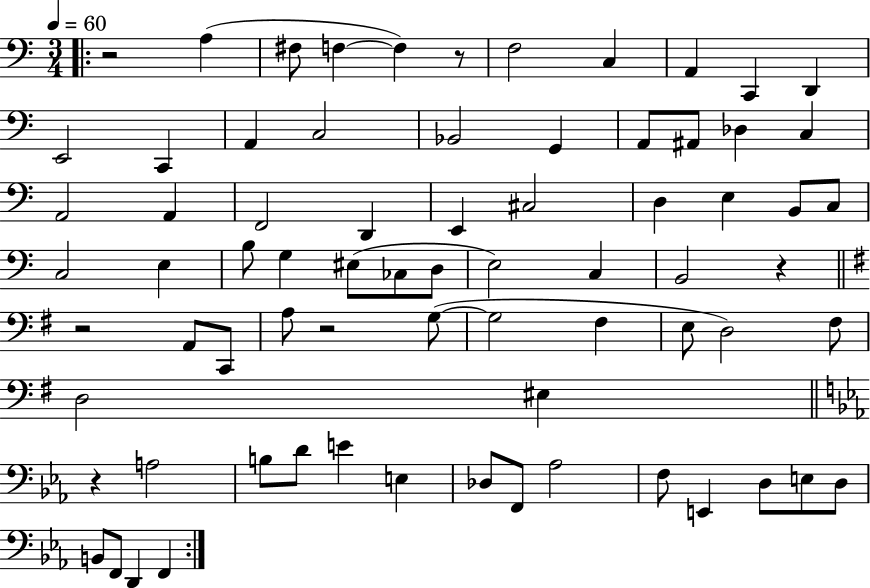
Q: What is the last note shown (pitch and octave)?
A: F2